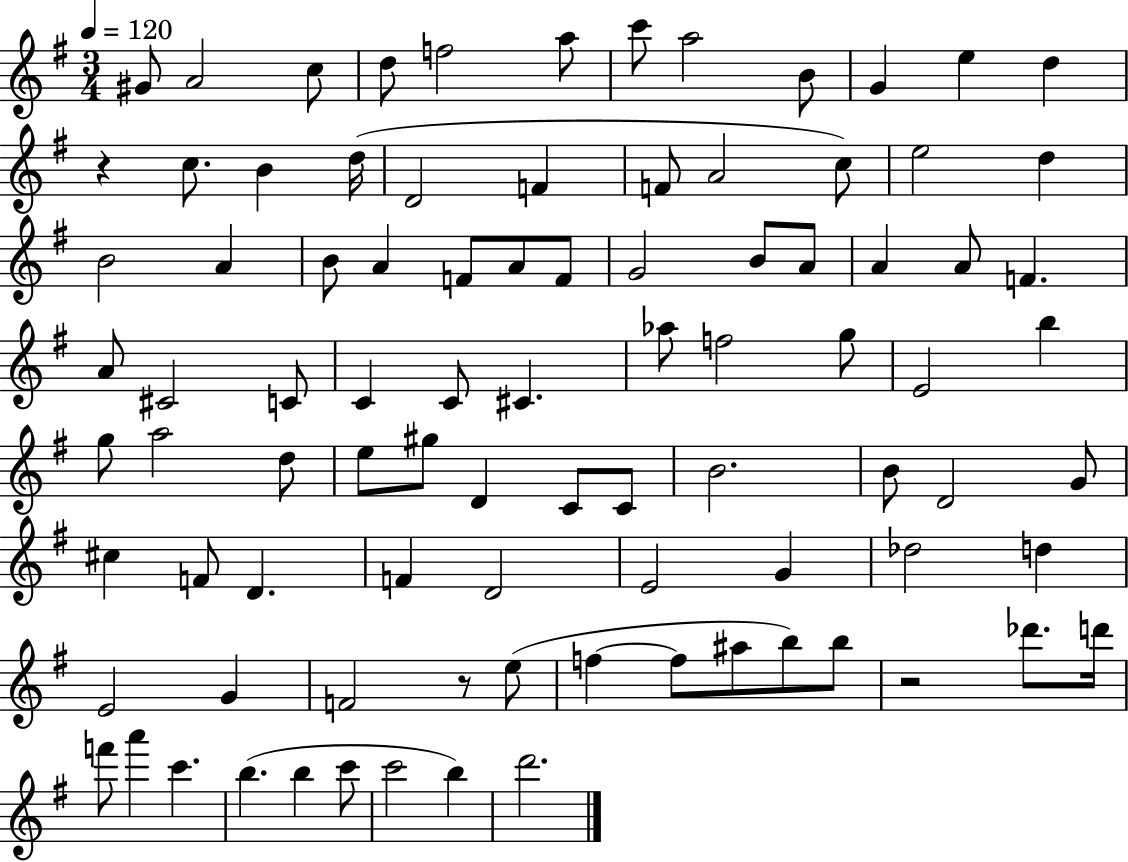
G#4/e A4/h C5/e D5/e F5/h A5/e C6/e A5/h B4/e G4/q E5/q D5/q R/q C5/e. B4/q D5/s D4/h F4/q F4/e A4/h C5/e E5/h D5/q B4/h A4/q B4/e A4/q F4/e A4/e F4/e G4/h B4/e A4/e A4/q A4/e F4/q. A4/e C#4/h C4/e C4/q C4/e C#4/q. Ab5/e F5/h G5/e E4/h B5/q G5/e A5/h D5/e E5/e G#5/e D4/q C4/e C4/e B4/h. B4/e D4/h G4/e C#5/q F4/e D4/q. F4/q D4/h E4/h G4/q Db5/h D5/q E4/h G4/q F4/h R/e E5/e F5/q F5/e A#5/e B5/e B5/e R/h Db6/e. D6/s F6/e A6/q C6/q. B5/q. B5/q C6/e C6/h B5/q D6/h.